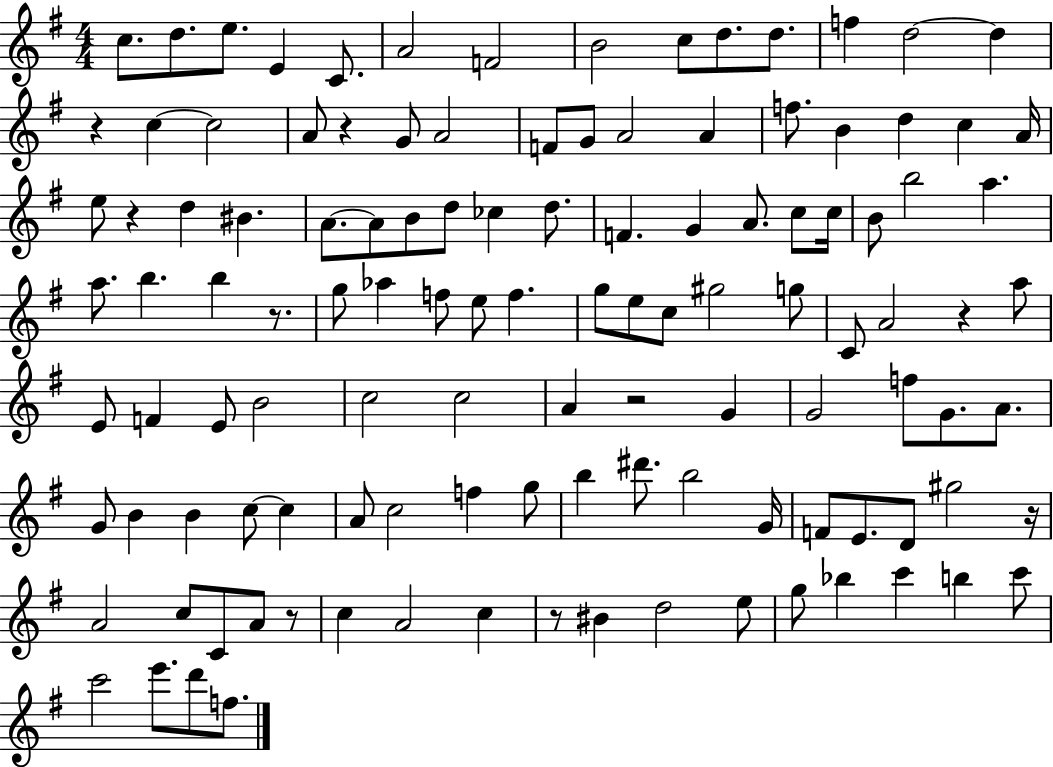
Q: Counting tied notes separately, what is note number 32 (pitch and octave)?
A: A4